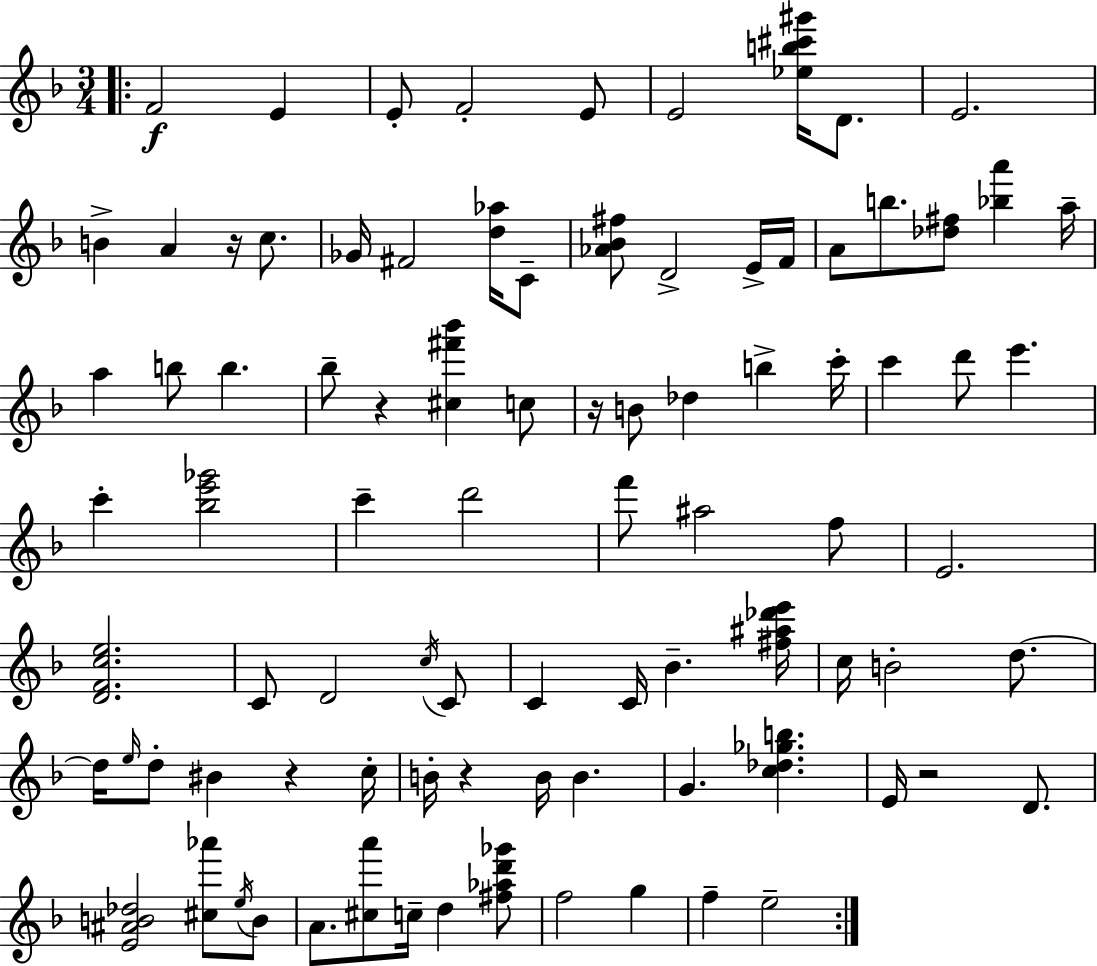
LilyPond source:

{
  \clef treble
  \numericTimeSignature
  \time 3/4
  \key f \major
  \repeat volta 2 { \bar ".|:" f'2\f e'4 | e'8-. f'2-. e'8 | e'2 <ees'' b'' cis''' gis'''>16 d'8. | e'2. | \break b'4-> a'4 r16 c''8. | ges'16 fis'2 <d'' aes''>16 c'8-- | <aes' bes' fis''>8 d'2-> e'16-> f'16 | a'8 b''8. <des'' fis''>8 <bes'' a'''>4 a''16-- | \break a''4 b''8 b''4. | bes''8-- r4 <cis'' fis''' bes'''>4 c''8 | r16 b'8 des''4 b''4-> c'''16-. | c'''4 d'''8 e'''4. | \break c'''4-. <bes'' e''' ges'''>2 | c'''4-- d'''2 | f'''8 ais''2 f''8 | e'2. | \break <d' f' c'' e''>2. | c'8 d'2 \acciaccatura { c''16 } c'8 | c'4 c'16 bes'4.-- <fis'' ais'' des''' e'''>16 | c''16 b'2-. d''8.~ | \break d''16 \grace { e''16 } d''8-. bis'4 r4 c''16-. | b'16-. r4 b'16 b'4. | g'4. <c'' des'' ges'' b''>4. | e'16 r2 d'8. | \break <e' ais' b' des''>2 <cis'' aes'''>8 \acciaccatura { e''16 } b'8 | a'8. <cis'' a'''>8 c''16-- d''4 <fis'' aes'' d''' ges'''>8 | f''2 g''4 | f''4-- e''2-- | \break }
}